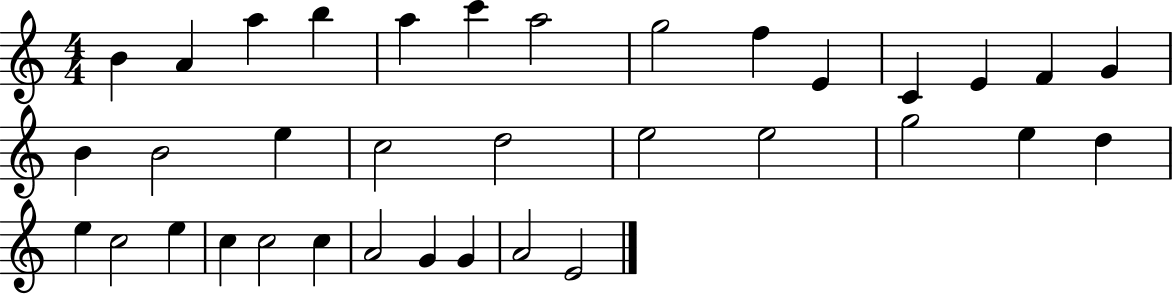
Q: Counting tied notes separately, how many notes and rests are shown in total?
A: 35